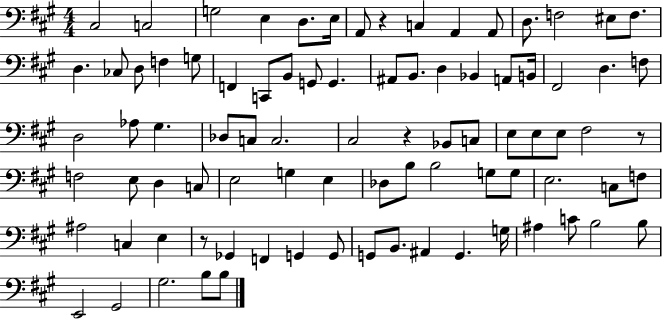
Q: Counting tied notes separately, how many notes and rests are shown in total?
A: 86